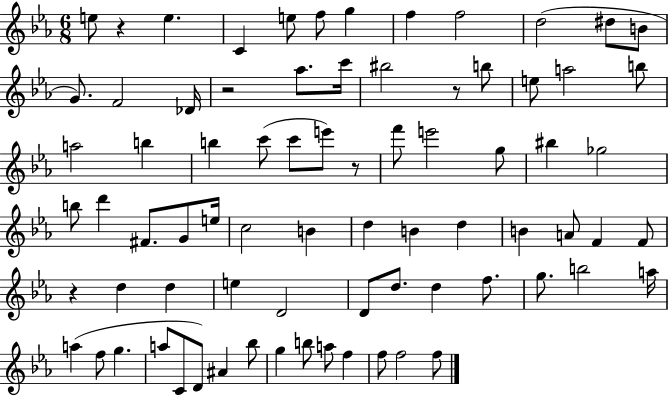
{
  \clef treble
  \numericTimeSignature
  \time 6/8
  \key ees \major
  e''8 r4 e''4. | c'4 e''8 f''8 g''4 | f''4 f''2 | d''2( dis''8 b'8 | \break g'8.) f'2 des'16 | r2 aes''8. c'''16 | bis''2 r8 b''8 | e''8 a''2 b''8 | \break a''2 b''4 | b''4 c'''8( c'''8 e'''8) r8 | f'''8 e'''2 g''8 | bis''4 ges''2 | \break b''8 d'''4 fis'8. g'8 e''16 | c''2 b'4 | d''4 b'4 d''4 | b'4 a'8 f'4 f'8 | \break r4 d''4 d''4 | e''4 d'2 | d'8 d''8. d''4 f''8. | g''8. b''2 a''16 | \break a''4( f''8 g''4. | a''8 c'8 d'8) ais'4 bes''8 | g''4 b''8 a''8 f''4 | f''8 f''2 f''8 | \break \bar "|."
}